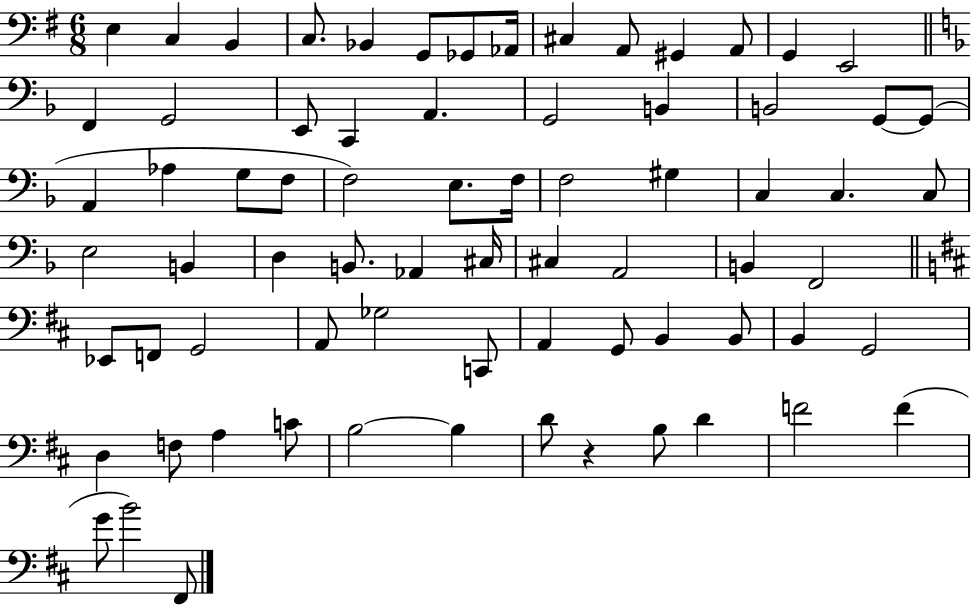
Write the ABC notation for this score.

X:1
T:
M:6/8
L:1/8
K:G clef=bass
E,2 C,2 B,,2 | C,3/2 _B,,2 G,, _G,, _A,,/2 | ^C,2 A,, ^G,,2 A,, | G,,2 E,,4 ||
K:Dm clef=bass
F,,2 G,,4 | E,, C,,2 A,,3 | G,,4 =B,,2 | =B,,4 G,,- (G,, |
A,,2 _A,2 G, F, | F,4) E,3/2 F,/2 | F,4 ^G,2 | C,2 C,3 C, |
E,4 =B,,2 | D,2 =B,,3/2 _A,,2 ^C,/2 | ^C,2 A,,4 | =B,,2 F,,4 ||
K:Bm clef=bass
_E,, =F,, G,,4 | A,, _G,4 =C,, | A,,2 G,, B,,2 B,, | B,,2 G,,4 |
D,2 =F, A,2 =C | B,4- B,2 | D z2 B, D2 | =F4 (=F2 |
G B4) F,, |]